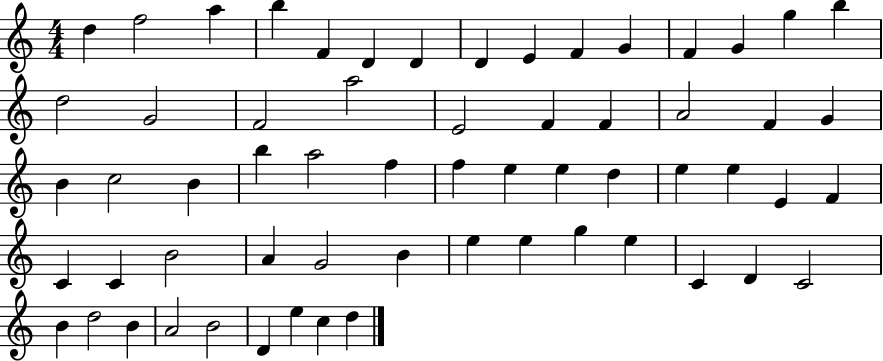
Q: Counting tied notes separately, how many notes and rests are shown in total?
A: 61